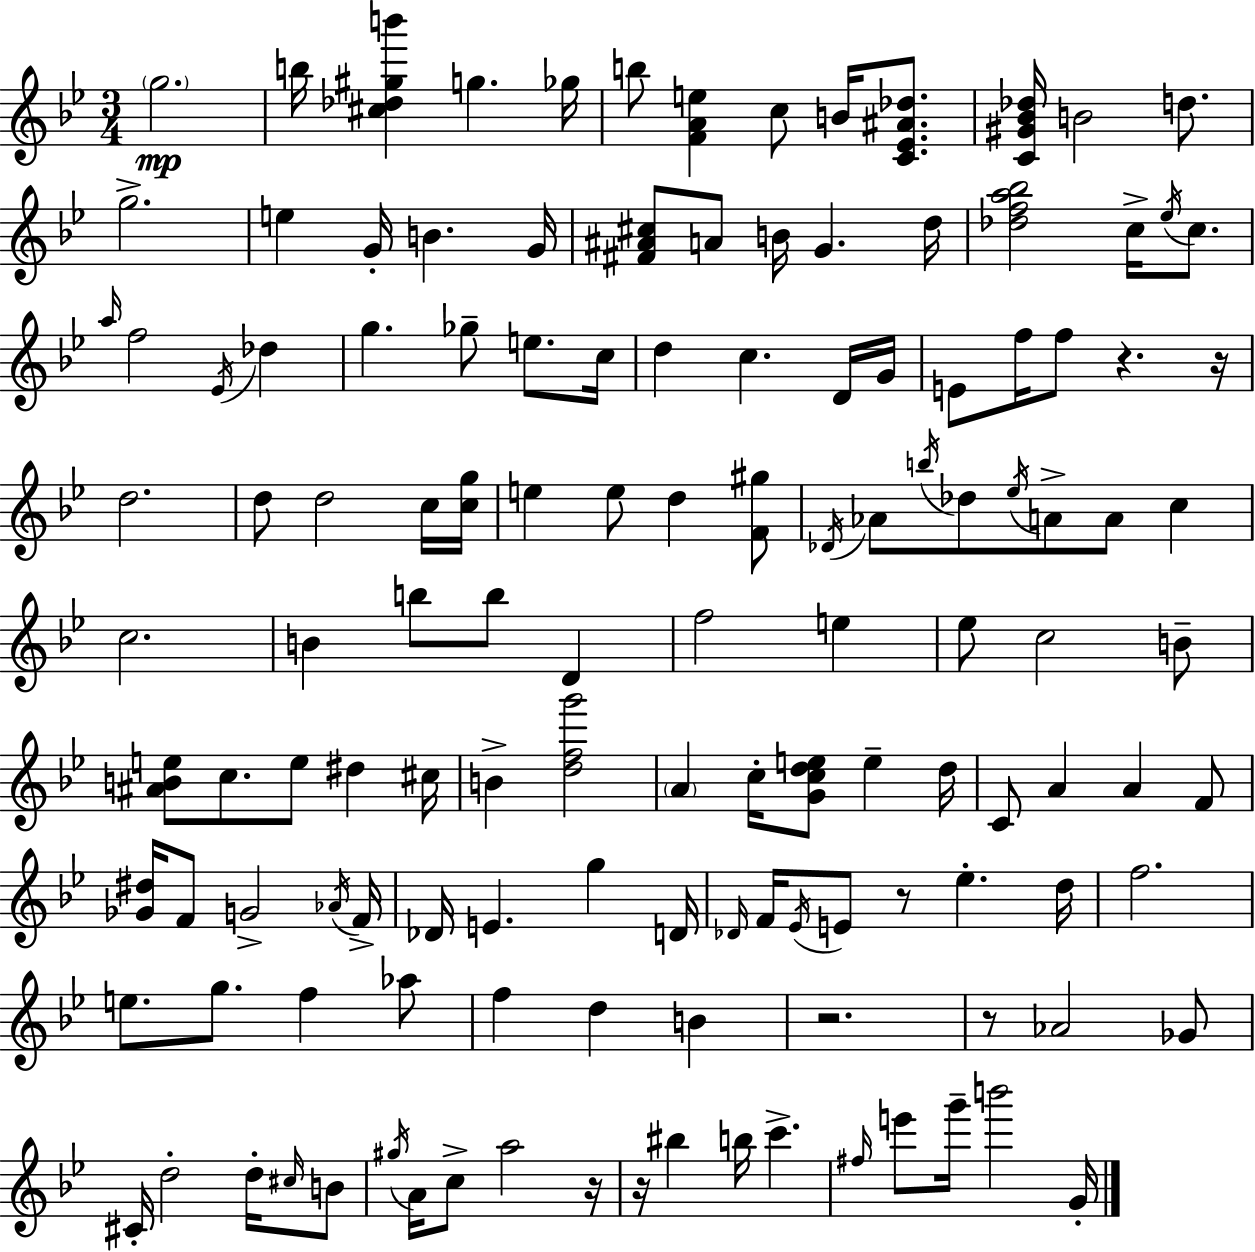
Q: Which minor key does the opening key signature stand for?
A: G minor